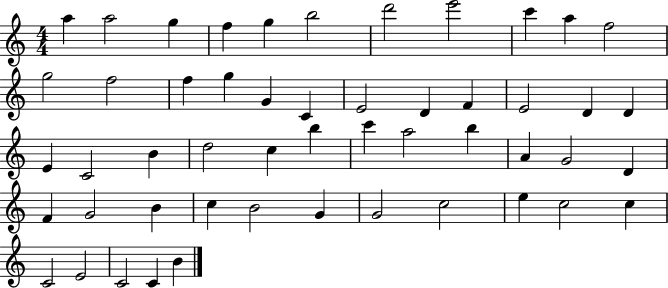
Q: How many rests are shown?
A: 0